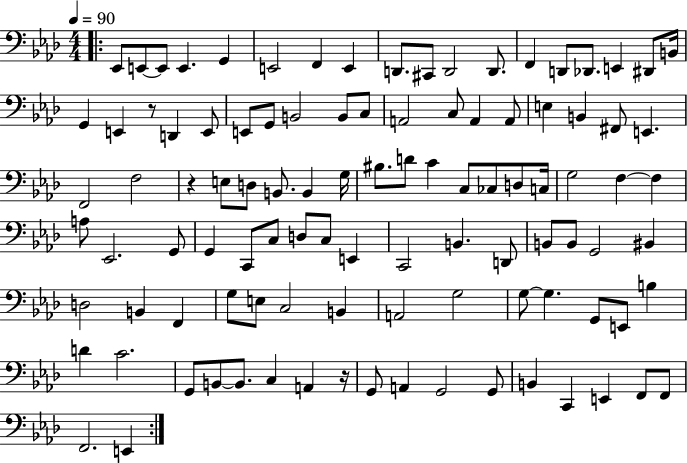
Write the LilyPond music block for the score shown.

{
  \clef bass
  \numericTimeSignature
  \time 4/4
  \key aes \major
  \tempo 4 = 90
  \repeat volta 2 { \bar ".|:" ees,8 e,8~ e,8 e,4. g,4 | e,2 f,4 e,4 | d,8. cis,8 d,2 d,8. | f,4 d,8 des,8. e,4 dis,8 b,16 | \break g,4 e,4 r8 d,4 e,8 | e,8 g,8 b,2 b,8 c8 | a,2 c8 a,4 a,8 | e4 b,4 fis,8 e,4. | \break f,2 f2 | r4 e8 d8 b,8. b,4 g16 | bis8. d'8 c'4 c8 ces8 d8 c16 | g2 f4~ f4 | \break a8 ees,2. g,8 | g,4 c,8 c8 d8 c8 e,4 | c,2 b,4. d,8 | b,8 b,8 g,2 bis,4 | \break d2 b,4 f,4 | g8 e8 c2 b,4 | a,2 g2 | g8~ g4. g,8 e,8 b4 | \break d'4 c'2. | g,8 b,8~ b,8. c4 a,4 r16 | g,8 a,4 g,2 g,8 | b,4 c,4 e,4 f,8 f,8 | \break f,2. e,4 | }
}